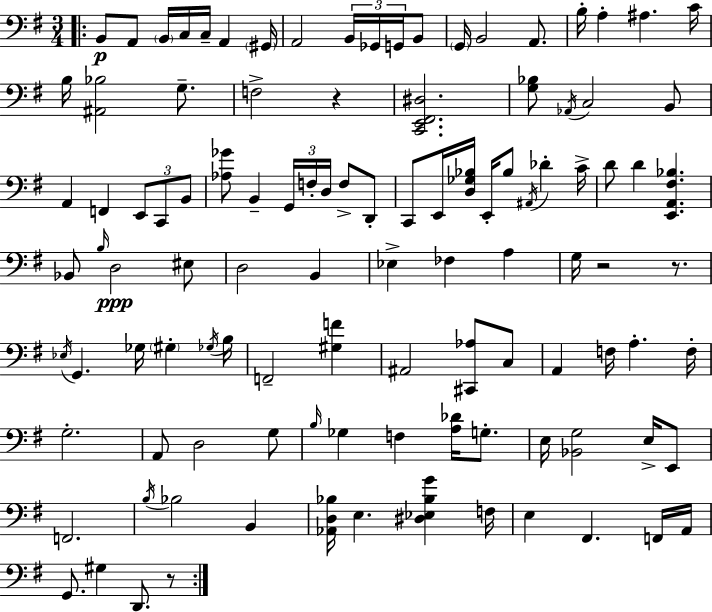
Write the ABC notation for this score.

X:1
T:
M:3/4
L:1/8
K:Em clef=bass
|: !p!B,, A,, B,,/2 C,/2 !tenuto!C,/2 A,,2 ^G,,/2 | A,,4 (3B,,/2 _G,,/2 =G,,/2 B,, | G,,/2 B,,4 A,,3/2 | .B,/2 .A,2 ^A,3 C/2 |
B,/2 [^A,,_B,]4 !tenuto!G,3/2 | !accent!=F,4 z2 | [C,,E,,F,,^D,]6 | [G,_B,] {/_A,,/2} C,4 =B,, |
A,,2 =F,,2 (3E,, C,, B,, | [_A,_G] !tenuto!B,,2 (3=G,,/2 .=F,/2 D,/2 !accent!=F, .D,, | C,, E,,/2 [D,_G,_B,]/2 .E,,/2 _B, {/^A,,/2} ._D2 !accent!C/2 | D D2 [E,,A,,F,_B,]3 |
_B,, {=B,/2} !ppp!D,4 ^E, | D,4 B,,2 | !accent!_E,2 _F,2 A,2 | G,/2 z4 z3/2 |
{/_E,/2} G,,3 _G,/2 .^G,2 {/_G,/2} B,/2 | !tenuto!=F,,4 [^G,=F]2 | ^A,,4 [^C,,_A,] =C, | A,,2 =F,/2 .A,3 .=F,/2 |
.G,6 | A,, D,4 G, | {B,/2} _G,2 =F,2 [A,_D]/2 .=G,3/2 | E,/2 [_B,,G,]4 !accent!E,/2 E,, |
=F,,6 | {/B,/2} _B,4 =B,,2 | [_A,,D,_B,]/2 E,3 [^D,_E,_B,G]2 =F,/2 | E,2 F,,3 =F,,/2 A,,/2 |
G,,3/2 ^G,2 D,,3/2 z :|